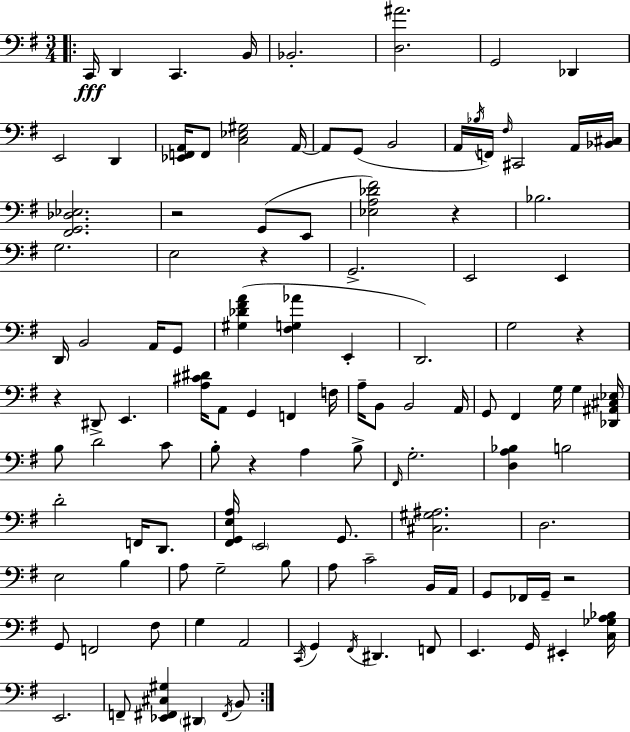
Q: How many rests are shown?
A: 7